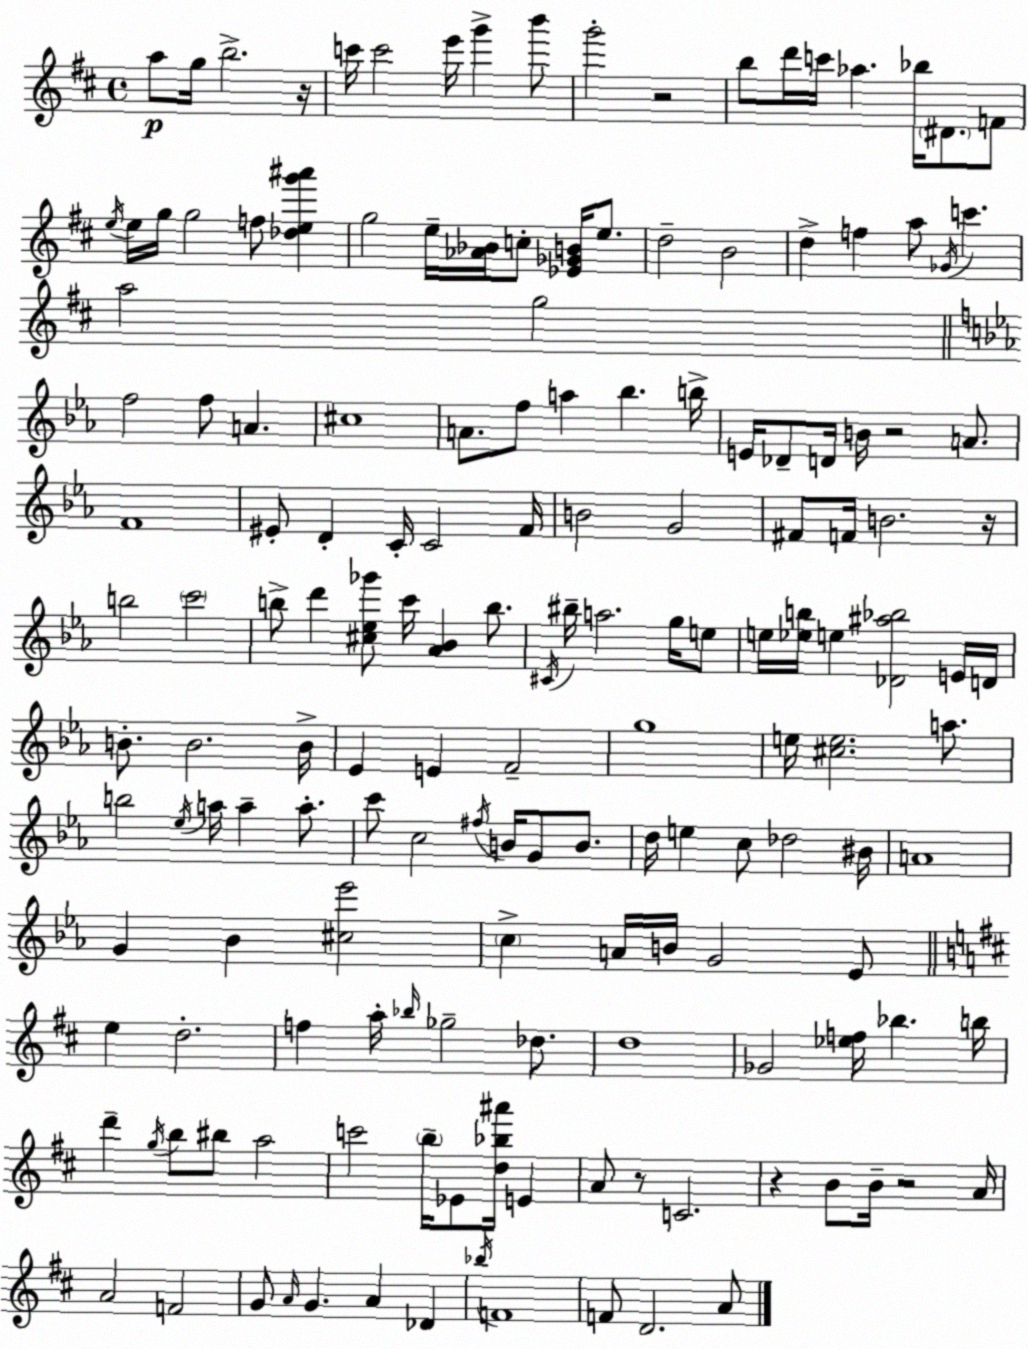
X:1
T:
M:C
L:1/8
K:D
!p!a g/2 !accent!b6 z/2 | =c'/2 =c'4 e'/2 !accent!g'2 b' | .g'4 z4 | b d'/2 =c'/2 _a3 _b/2 ^D3/2 =F |
{/e/2} e/2 g/2 g4 =f [_deg'^a']2 | g4 !tenuto!e/2 [_A_B]/2 .=c [_E_G=B]/2 =e3/2 | !tenuto!d4 B4 | !accent!d2 =f2 a {/_G/2} =c'3 |
a4 g4 ||
K:Eb
f4 f =A3 | ^c8 | =A3/2 f =a2 b3 !accent!=b/2 | =E/2 !tenuto!_D =D/2 =B/2 z4 =A3/2 |
F8 | .^E .D2 .C/2 C4 F/2 | =B4 G4 | ^F =F/2 =B6 z/2 |
=b4 c'4 | !accent!=b d'2 [^ce_g'] =c'/2 [A_B]2 =b3/2 | {/^C/2} !tenuto!^b/2 =a6 g/2 =e | =e/2 [_e=b]/2 =e2 [_D^a_b]4 =E/2 =D/2 |
.=B3/2 =B6 !accent!=B/2 | E2 =E2 !tenuto!F4 | g8 | =e/2 [^c=e]6 =a3/2 |
=b4 {/e/2} =a/2 !tenuto!=a2 .=a3/2 | c' c4 {/^f/2} =B/2 G =B3/2 | d/2 =e2 c _d4 ^B/2 | =A8 |
G2 B2 [^ce']4 | !accent!c2 =A/2 =B/2 G4 E ||
K:D
e2 .d6 | =f2 .a/2 {_b/2} !tenuto!_g4 _d3/2 | d8 | _G4 [_e=f]/2 _b3 =b/2 |
!tenuto!d'2 {/g/2} b ^b a4 | =c'4 !tenuto!b/2 _E [d_b^a']/2 =E2 | A z =C6 | z2 B !tenuto!B/2 z4 A/2 |
A4 =F4 | G {A/2} G3 A2 _D2 | {/_b/2} =F8 | =F D6 A |]